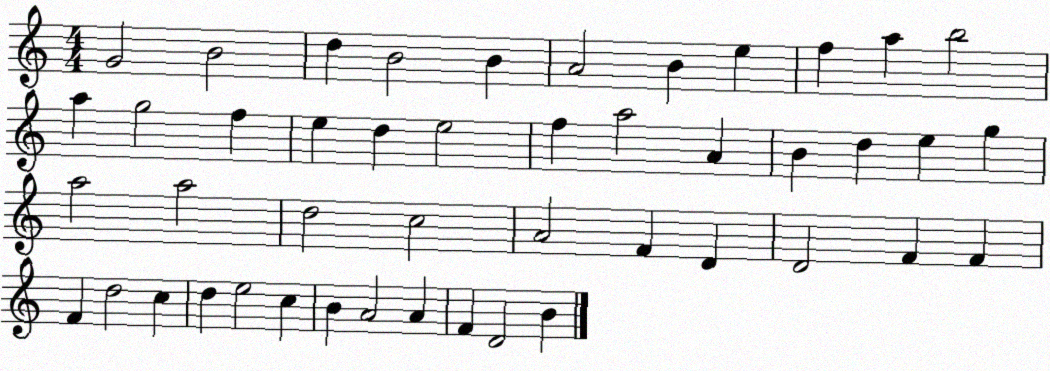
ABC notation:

X:1
T:
M:4/4
L:1/8
K:C
G4 B4 | d2 B4 B2 | A4 B2 e2 | f2 a2 b4 |
a2 g4 f2 | e2 d2 e4 | f2 a4 A2 | B2 d2 e2 g2 |
a4 a4 | d4 c4 | A4 F2 D2 | D4 F2 F2 |
F2 d4 c2 | d2 e4 c2 | B2 A4 A2 | F2 D4 B2 |]